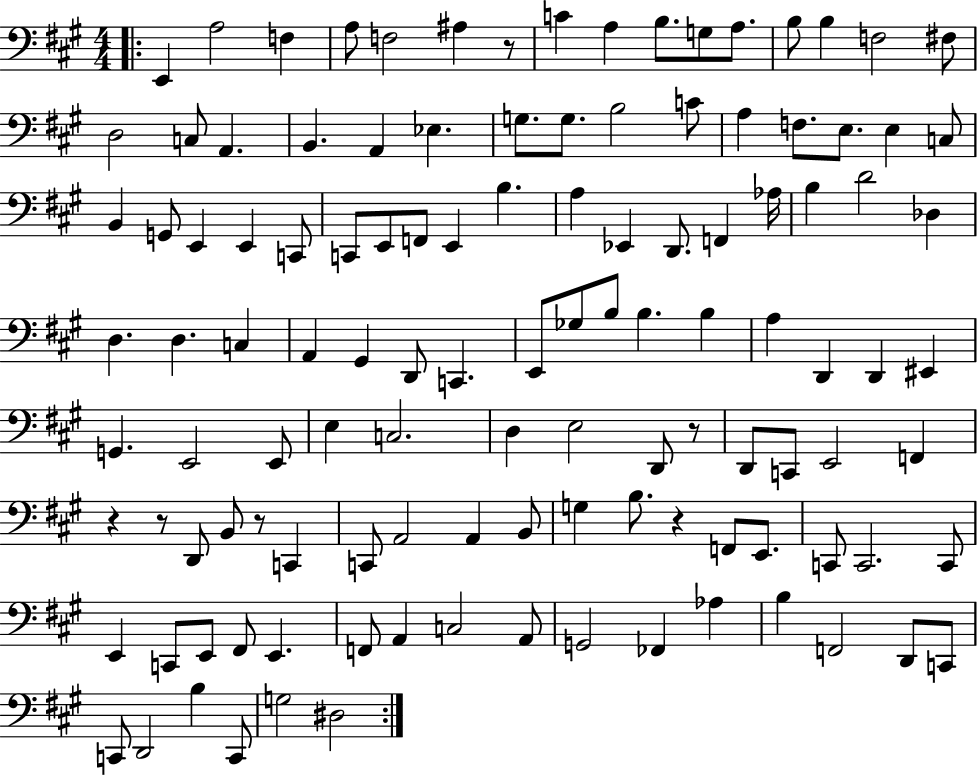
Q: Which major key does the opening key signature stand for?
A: A major